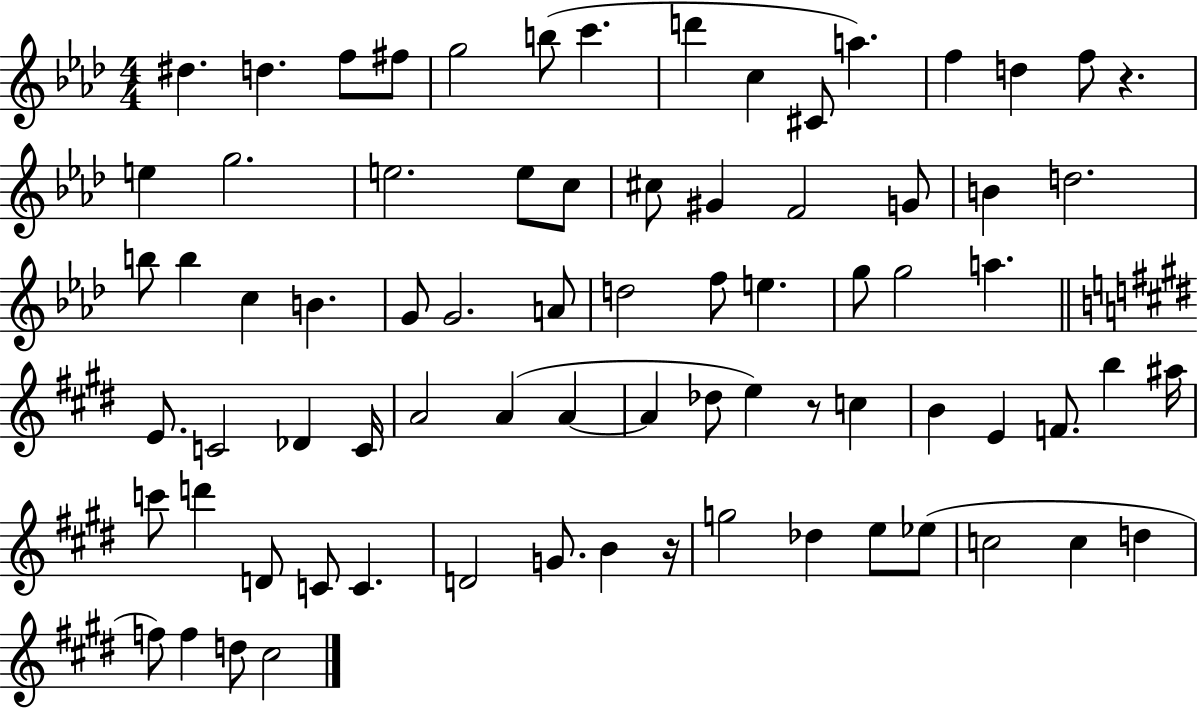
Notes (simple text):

D#5/q. D5/q. F5/e F#5/e G5/h B5/e C6/q. D6/q C5/q C#4/e A5/q. F5/q D5/q F5/e R/q. E5/q G5/h. E5/h. E5/e C5/e C#5/e G#4/q F4/h G4/e B4/q D5/h. B5/e B5/q C5/q B4/q. G4/e G4/h. A4/e D5/h F5/e E5/q. G5/e G5/h A5/q. E4/e. C4/h Db4/q C4/s A4/h A4/q A4/q A4/q Db5/e E5/q R/e C5/q B4/q E4/q F4/e. B5/q A#5/s C6/e D6/q D4/e C4/e C4/q. D4/h G4/e. B4/q R/s G5/h Db5/q E5/e Eb5/e C5/h C5/q D5/q F5/e F5/q D5/e C#5/h